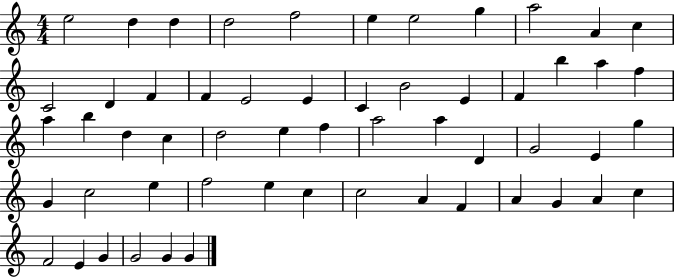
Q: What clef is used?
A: treble